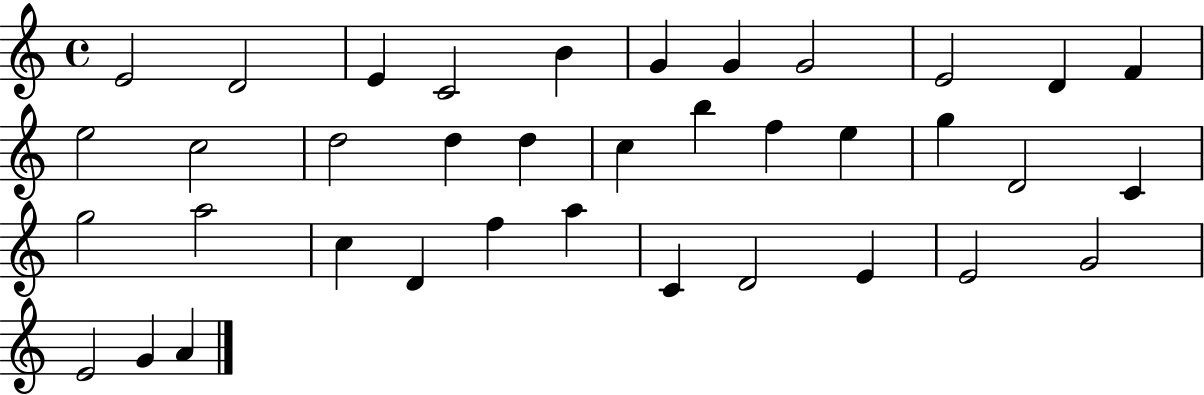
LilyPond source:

{
  \clef treble
  \time 4/4
  \defaultTimeSignature
  \key c \major
  e'2 d'2 | e'4 c'2 b'4 | g'4 g'4 g'2 | e'2 d'4 f'4 | \break e''2 c''2 | d''2 d''4 d''4 | c''4 b''4 f''4 e''4 | g''4 d'2 c'4 | \break g''2 a''2 | c''4 d'4 f''4 a''4 | c'4 d'2 e'4 | e'2 g'2 | \break e'2 g'4 a'4 | \bar "|."
}